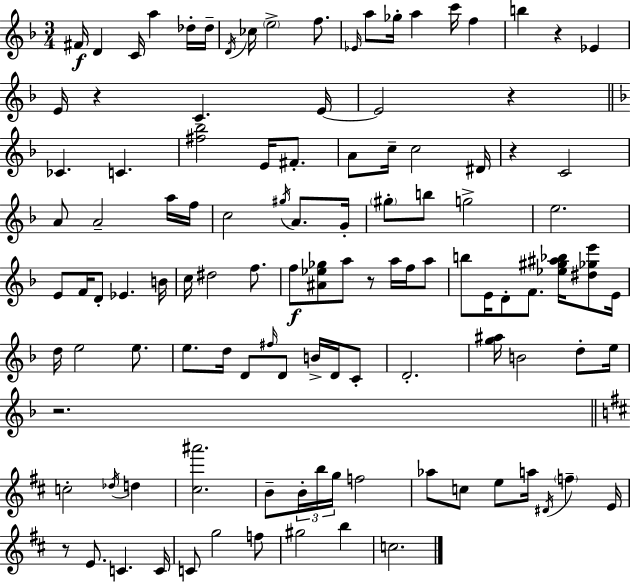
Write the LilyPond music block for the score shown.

{
  \clef treble
  \numericTimeSignature
  \time 3/4
  \key f \major
  fis'16\f d'4 c'16 a''4 des''16-. des''16-- | \acciaccatura { d'16 } ces''16 \parenthesize e''2-> f''8. | \grace { ees'16 } a''8 ges''16-. a''4 c'''16 f''4 | b''4 r4 ees'4 | \break e'16 r4 c'4.-- e'16~ | e'2 r4 | \bar "||" \break \key f \major ces'4. c'4. | <fis'' bes''>2 e'16 fis'8.-. | a'8 c''16-- c''2 dis'16 | r4 c'2 | \break a'8 a'2-- a''16 f''16 | c''2 \acciaccatura { gis''16 } a'8. g'16-. | \parenthesize gis''8-. b''8 g''2-> | e''2. | \break e'8 f'16 d'8-. ees'4. b'16 | c''16 dis''2 f''8. | f''8\f <ais' ees'' ges''>8 a''8 r8 a''16 f''16 a''8 | b''8 e'16 d'8-. f'8. <ees'' gis'' ais'' bes''>16 <dis'' ges'' e'''>8 e'16 | \break d''16 e''2 e''8. | e''8. d''16 d'8 \grace { fis''16 } d'8 b'16-> d'16 c'8-. | d'2.-. | <g'' ais''>16 b'2 d''8-. e''16 | \break r2. | \bar "||" \break \key d \major c''2-. \acciaccatura { des''16 } d''4 | <cis'' ais'''>2. | b'8-- \tuplet 3/2 { b'16-. b''16 g''16 } f''2 | aes''8 c''8 e''8 a''16 \acciaccatura { dis'16 } \parenthesize f''4-- e'16 | \break r8 e'8. c'4. c'16 | c'8 g''2 f''8 | gis''2 b''4 | c''2. | \break \bar "|."
}